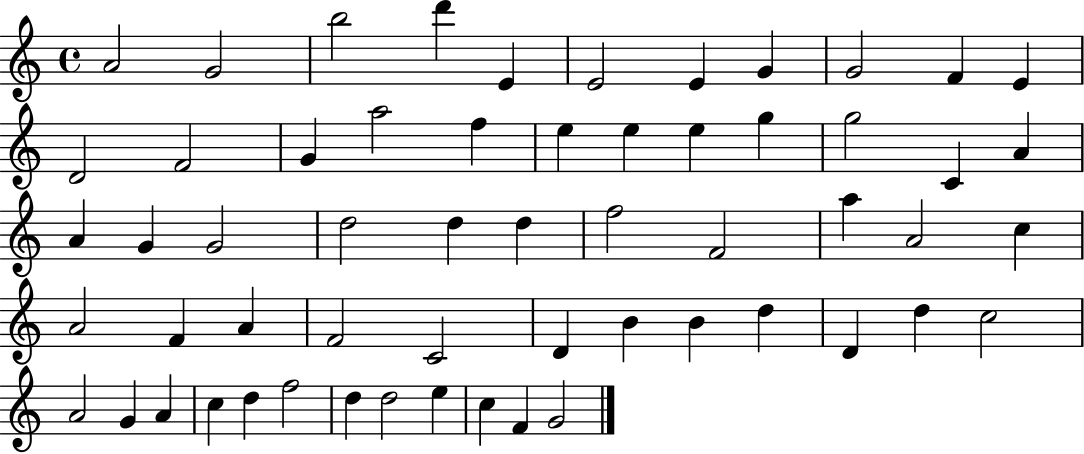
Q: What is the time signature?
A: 4/4